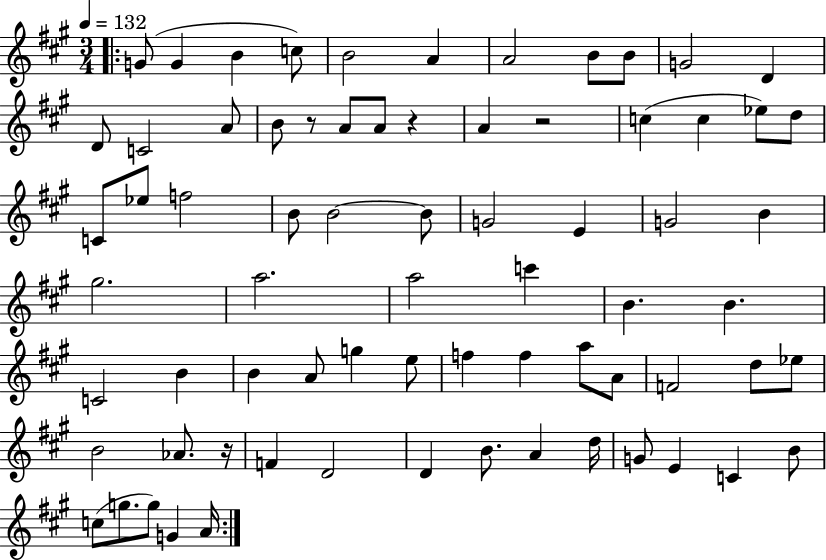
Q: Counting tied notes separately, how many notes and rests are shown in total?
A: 72